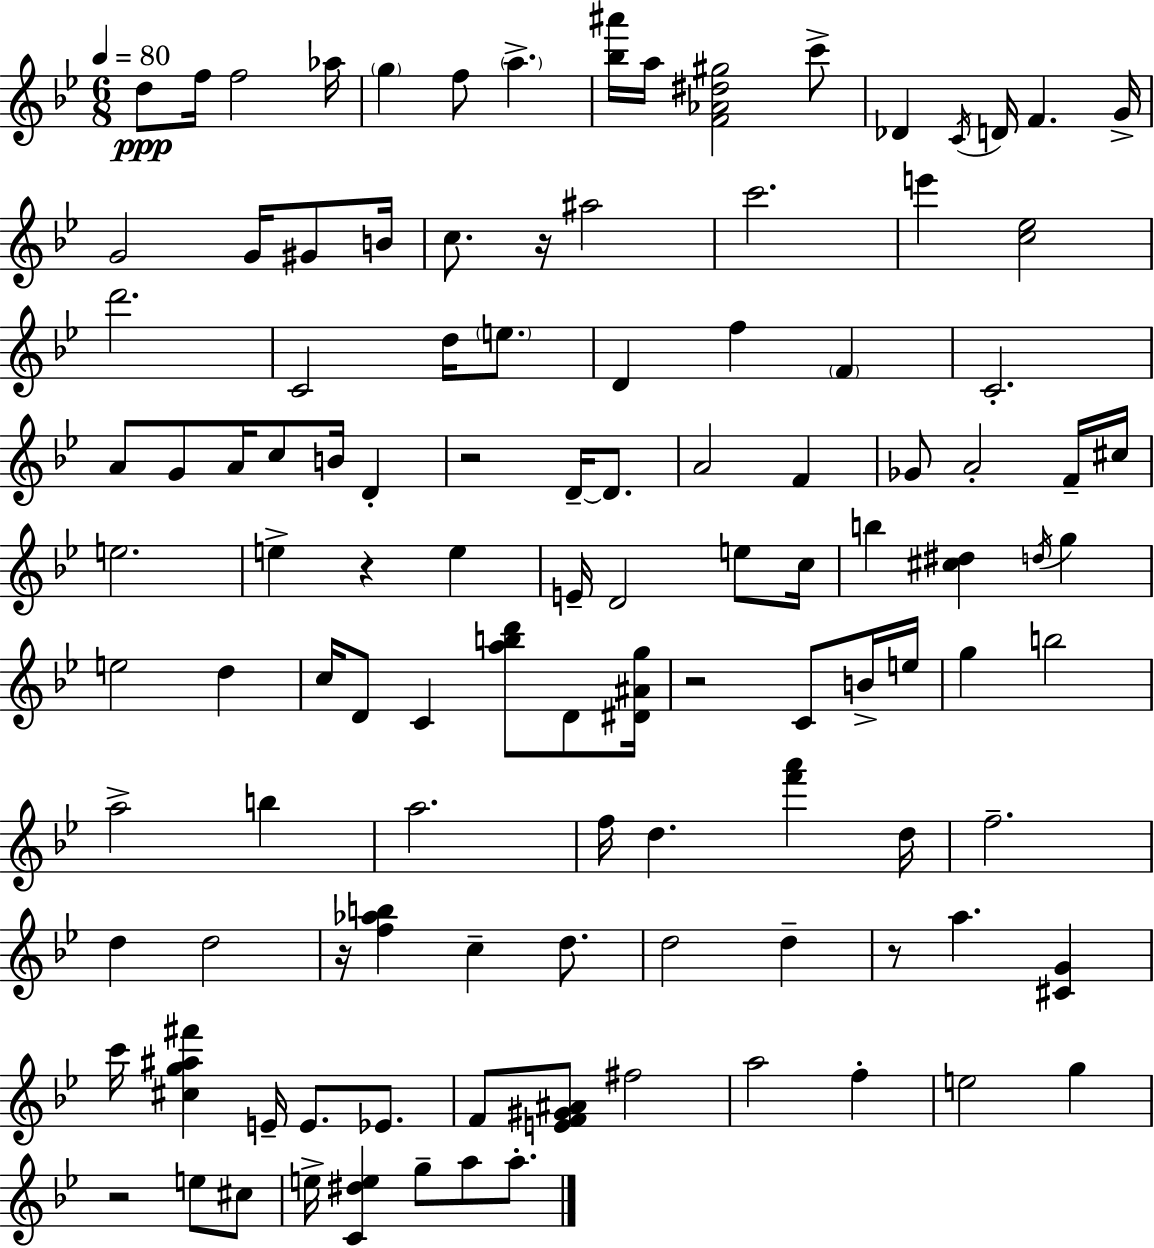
{
  \clef treble
  \numericTimeSignature
  \time 6/8
  \key bes \major
  \tempo 4 = 80
  d''8\ppp f''16 f''2 aes''16 | \parenthesize g''4 f''8 \parenthesize a''4.-> | <bes'' ais'''>16 a''16 <f' aes' dis'' gis''>2 c'''8-> | des'4 \acciaccatura { c'16 } d'16 f'4. g'16-> | \break g'2 g'16 gis'8 b'16 | c''8. r16 ais''2 | c'''2. | e'''4 <c'' ees''>2 | \break d'''2. | c'2 d''16 \parenthesize e''8. | d'4 f''4 \parenthesize f'4 | c'2.-. | \break a'8 g'8 a'16 c''8 b'16 d'4-. | r2 d'16--~ d'8. | a'2 f'4 | ges'8 a'2-. f'16-- cis''16 | \break e''2. | e''4-> r4 e''4 | e'16-- d'2 e''8 c''16 | b''4 <cis'' dis''>4 \acciaccatura { d''16 } g''4 | \break e''2 d''4 | c''16 d'8 c'4 <a'' b'' d'''>8 d'8 <dis' ais' g''>16 | r2 c'8 b'16-> e''16 | g''4 b''2 | \break a''2-> b''4 | a''2. | f''16 d''4. <f''' a'''>4 d''16 | f''2.-- | \break d''4 d''2 | r16 <f'' aes'' b''>4 c''4-- d''8. | d''2 d''4-- | r8 a''4. <cis' g'>4 | \break c'''16 <cis'' g'' ais'' fis'''>4 e'16-- e'8. ees'8. | f'8 <e' f' gis' ais'>8 fis''2 | a''2 f''4-. | e''2 g''4 | \break r2 e''8 cis''8 | e''16-> <c' dis'' e''>4 g''8-- a''8 a''8.-. | \bar "|."
}